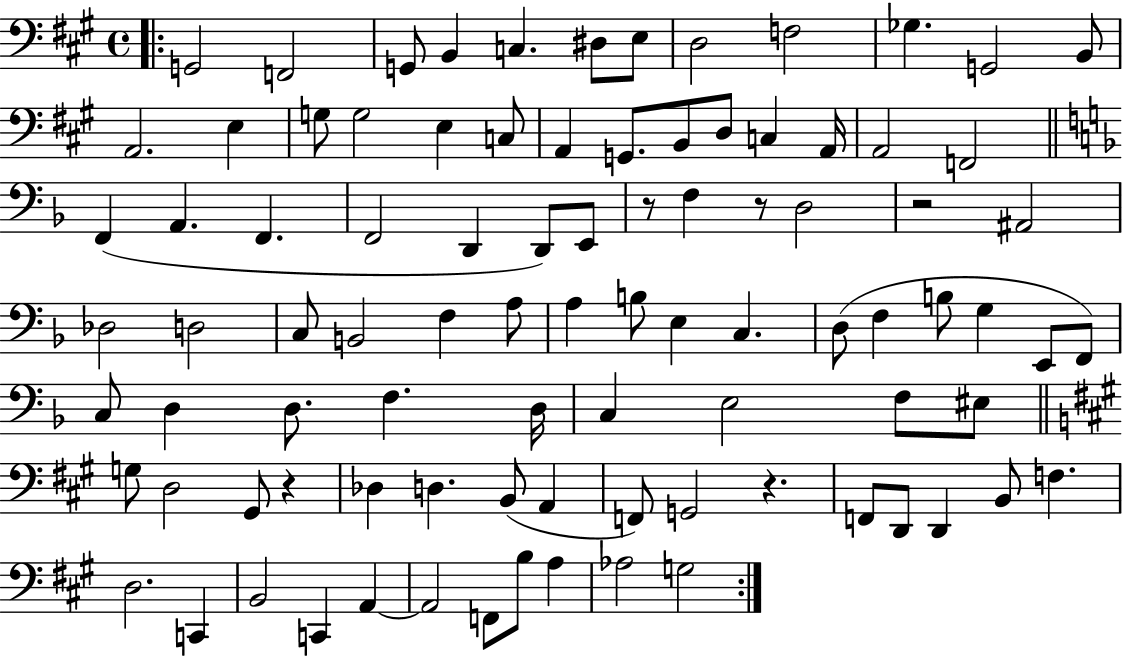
G2/h F2/h G2/e B2/q C3/q. D#3/e E3/e D3/h F3/h Gb3/q. G2/h B2/e A2/h. E3/q G3/e G3/h E3/q C3/e A2/q G2/e. B2/e D3/e C3/q A2/s A2/h F2/h F2/q A2/q. F2/q. F2/h D2/q D2/e E2/e R/e F3/q R/e D3/h R/h A#2/h Db3/h D3/h C3/e B2/h F3/q A3/e A3/q B3/e E3/q C3/q. D3/e F3/q B3/e G3/q E2/e F2/e C3/e D3/q D3/e. F3/q. D3/s C3/q E3/h F3/e E#3/e G3/e D3/h G#2/e R/q Db3/q D3/q. B2/e A2/q F2/e G2/h R/q. F2/e D2/e D2/q B2/e F3/q. D3/h. C2/q B2/h C2/q A2/q A2/h F2/e B3/e A3/q Ab3/h G3/h